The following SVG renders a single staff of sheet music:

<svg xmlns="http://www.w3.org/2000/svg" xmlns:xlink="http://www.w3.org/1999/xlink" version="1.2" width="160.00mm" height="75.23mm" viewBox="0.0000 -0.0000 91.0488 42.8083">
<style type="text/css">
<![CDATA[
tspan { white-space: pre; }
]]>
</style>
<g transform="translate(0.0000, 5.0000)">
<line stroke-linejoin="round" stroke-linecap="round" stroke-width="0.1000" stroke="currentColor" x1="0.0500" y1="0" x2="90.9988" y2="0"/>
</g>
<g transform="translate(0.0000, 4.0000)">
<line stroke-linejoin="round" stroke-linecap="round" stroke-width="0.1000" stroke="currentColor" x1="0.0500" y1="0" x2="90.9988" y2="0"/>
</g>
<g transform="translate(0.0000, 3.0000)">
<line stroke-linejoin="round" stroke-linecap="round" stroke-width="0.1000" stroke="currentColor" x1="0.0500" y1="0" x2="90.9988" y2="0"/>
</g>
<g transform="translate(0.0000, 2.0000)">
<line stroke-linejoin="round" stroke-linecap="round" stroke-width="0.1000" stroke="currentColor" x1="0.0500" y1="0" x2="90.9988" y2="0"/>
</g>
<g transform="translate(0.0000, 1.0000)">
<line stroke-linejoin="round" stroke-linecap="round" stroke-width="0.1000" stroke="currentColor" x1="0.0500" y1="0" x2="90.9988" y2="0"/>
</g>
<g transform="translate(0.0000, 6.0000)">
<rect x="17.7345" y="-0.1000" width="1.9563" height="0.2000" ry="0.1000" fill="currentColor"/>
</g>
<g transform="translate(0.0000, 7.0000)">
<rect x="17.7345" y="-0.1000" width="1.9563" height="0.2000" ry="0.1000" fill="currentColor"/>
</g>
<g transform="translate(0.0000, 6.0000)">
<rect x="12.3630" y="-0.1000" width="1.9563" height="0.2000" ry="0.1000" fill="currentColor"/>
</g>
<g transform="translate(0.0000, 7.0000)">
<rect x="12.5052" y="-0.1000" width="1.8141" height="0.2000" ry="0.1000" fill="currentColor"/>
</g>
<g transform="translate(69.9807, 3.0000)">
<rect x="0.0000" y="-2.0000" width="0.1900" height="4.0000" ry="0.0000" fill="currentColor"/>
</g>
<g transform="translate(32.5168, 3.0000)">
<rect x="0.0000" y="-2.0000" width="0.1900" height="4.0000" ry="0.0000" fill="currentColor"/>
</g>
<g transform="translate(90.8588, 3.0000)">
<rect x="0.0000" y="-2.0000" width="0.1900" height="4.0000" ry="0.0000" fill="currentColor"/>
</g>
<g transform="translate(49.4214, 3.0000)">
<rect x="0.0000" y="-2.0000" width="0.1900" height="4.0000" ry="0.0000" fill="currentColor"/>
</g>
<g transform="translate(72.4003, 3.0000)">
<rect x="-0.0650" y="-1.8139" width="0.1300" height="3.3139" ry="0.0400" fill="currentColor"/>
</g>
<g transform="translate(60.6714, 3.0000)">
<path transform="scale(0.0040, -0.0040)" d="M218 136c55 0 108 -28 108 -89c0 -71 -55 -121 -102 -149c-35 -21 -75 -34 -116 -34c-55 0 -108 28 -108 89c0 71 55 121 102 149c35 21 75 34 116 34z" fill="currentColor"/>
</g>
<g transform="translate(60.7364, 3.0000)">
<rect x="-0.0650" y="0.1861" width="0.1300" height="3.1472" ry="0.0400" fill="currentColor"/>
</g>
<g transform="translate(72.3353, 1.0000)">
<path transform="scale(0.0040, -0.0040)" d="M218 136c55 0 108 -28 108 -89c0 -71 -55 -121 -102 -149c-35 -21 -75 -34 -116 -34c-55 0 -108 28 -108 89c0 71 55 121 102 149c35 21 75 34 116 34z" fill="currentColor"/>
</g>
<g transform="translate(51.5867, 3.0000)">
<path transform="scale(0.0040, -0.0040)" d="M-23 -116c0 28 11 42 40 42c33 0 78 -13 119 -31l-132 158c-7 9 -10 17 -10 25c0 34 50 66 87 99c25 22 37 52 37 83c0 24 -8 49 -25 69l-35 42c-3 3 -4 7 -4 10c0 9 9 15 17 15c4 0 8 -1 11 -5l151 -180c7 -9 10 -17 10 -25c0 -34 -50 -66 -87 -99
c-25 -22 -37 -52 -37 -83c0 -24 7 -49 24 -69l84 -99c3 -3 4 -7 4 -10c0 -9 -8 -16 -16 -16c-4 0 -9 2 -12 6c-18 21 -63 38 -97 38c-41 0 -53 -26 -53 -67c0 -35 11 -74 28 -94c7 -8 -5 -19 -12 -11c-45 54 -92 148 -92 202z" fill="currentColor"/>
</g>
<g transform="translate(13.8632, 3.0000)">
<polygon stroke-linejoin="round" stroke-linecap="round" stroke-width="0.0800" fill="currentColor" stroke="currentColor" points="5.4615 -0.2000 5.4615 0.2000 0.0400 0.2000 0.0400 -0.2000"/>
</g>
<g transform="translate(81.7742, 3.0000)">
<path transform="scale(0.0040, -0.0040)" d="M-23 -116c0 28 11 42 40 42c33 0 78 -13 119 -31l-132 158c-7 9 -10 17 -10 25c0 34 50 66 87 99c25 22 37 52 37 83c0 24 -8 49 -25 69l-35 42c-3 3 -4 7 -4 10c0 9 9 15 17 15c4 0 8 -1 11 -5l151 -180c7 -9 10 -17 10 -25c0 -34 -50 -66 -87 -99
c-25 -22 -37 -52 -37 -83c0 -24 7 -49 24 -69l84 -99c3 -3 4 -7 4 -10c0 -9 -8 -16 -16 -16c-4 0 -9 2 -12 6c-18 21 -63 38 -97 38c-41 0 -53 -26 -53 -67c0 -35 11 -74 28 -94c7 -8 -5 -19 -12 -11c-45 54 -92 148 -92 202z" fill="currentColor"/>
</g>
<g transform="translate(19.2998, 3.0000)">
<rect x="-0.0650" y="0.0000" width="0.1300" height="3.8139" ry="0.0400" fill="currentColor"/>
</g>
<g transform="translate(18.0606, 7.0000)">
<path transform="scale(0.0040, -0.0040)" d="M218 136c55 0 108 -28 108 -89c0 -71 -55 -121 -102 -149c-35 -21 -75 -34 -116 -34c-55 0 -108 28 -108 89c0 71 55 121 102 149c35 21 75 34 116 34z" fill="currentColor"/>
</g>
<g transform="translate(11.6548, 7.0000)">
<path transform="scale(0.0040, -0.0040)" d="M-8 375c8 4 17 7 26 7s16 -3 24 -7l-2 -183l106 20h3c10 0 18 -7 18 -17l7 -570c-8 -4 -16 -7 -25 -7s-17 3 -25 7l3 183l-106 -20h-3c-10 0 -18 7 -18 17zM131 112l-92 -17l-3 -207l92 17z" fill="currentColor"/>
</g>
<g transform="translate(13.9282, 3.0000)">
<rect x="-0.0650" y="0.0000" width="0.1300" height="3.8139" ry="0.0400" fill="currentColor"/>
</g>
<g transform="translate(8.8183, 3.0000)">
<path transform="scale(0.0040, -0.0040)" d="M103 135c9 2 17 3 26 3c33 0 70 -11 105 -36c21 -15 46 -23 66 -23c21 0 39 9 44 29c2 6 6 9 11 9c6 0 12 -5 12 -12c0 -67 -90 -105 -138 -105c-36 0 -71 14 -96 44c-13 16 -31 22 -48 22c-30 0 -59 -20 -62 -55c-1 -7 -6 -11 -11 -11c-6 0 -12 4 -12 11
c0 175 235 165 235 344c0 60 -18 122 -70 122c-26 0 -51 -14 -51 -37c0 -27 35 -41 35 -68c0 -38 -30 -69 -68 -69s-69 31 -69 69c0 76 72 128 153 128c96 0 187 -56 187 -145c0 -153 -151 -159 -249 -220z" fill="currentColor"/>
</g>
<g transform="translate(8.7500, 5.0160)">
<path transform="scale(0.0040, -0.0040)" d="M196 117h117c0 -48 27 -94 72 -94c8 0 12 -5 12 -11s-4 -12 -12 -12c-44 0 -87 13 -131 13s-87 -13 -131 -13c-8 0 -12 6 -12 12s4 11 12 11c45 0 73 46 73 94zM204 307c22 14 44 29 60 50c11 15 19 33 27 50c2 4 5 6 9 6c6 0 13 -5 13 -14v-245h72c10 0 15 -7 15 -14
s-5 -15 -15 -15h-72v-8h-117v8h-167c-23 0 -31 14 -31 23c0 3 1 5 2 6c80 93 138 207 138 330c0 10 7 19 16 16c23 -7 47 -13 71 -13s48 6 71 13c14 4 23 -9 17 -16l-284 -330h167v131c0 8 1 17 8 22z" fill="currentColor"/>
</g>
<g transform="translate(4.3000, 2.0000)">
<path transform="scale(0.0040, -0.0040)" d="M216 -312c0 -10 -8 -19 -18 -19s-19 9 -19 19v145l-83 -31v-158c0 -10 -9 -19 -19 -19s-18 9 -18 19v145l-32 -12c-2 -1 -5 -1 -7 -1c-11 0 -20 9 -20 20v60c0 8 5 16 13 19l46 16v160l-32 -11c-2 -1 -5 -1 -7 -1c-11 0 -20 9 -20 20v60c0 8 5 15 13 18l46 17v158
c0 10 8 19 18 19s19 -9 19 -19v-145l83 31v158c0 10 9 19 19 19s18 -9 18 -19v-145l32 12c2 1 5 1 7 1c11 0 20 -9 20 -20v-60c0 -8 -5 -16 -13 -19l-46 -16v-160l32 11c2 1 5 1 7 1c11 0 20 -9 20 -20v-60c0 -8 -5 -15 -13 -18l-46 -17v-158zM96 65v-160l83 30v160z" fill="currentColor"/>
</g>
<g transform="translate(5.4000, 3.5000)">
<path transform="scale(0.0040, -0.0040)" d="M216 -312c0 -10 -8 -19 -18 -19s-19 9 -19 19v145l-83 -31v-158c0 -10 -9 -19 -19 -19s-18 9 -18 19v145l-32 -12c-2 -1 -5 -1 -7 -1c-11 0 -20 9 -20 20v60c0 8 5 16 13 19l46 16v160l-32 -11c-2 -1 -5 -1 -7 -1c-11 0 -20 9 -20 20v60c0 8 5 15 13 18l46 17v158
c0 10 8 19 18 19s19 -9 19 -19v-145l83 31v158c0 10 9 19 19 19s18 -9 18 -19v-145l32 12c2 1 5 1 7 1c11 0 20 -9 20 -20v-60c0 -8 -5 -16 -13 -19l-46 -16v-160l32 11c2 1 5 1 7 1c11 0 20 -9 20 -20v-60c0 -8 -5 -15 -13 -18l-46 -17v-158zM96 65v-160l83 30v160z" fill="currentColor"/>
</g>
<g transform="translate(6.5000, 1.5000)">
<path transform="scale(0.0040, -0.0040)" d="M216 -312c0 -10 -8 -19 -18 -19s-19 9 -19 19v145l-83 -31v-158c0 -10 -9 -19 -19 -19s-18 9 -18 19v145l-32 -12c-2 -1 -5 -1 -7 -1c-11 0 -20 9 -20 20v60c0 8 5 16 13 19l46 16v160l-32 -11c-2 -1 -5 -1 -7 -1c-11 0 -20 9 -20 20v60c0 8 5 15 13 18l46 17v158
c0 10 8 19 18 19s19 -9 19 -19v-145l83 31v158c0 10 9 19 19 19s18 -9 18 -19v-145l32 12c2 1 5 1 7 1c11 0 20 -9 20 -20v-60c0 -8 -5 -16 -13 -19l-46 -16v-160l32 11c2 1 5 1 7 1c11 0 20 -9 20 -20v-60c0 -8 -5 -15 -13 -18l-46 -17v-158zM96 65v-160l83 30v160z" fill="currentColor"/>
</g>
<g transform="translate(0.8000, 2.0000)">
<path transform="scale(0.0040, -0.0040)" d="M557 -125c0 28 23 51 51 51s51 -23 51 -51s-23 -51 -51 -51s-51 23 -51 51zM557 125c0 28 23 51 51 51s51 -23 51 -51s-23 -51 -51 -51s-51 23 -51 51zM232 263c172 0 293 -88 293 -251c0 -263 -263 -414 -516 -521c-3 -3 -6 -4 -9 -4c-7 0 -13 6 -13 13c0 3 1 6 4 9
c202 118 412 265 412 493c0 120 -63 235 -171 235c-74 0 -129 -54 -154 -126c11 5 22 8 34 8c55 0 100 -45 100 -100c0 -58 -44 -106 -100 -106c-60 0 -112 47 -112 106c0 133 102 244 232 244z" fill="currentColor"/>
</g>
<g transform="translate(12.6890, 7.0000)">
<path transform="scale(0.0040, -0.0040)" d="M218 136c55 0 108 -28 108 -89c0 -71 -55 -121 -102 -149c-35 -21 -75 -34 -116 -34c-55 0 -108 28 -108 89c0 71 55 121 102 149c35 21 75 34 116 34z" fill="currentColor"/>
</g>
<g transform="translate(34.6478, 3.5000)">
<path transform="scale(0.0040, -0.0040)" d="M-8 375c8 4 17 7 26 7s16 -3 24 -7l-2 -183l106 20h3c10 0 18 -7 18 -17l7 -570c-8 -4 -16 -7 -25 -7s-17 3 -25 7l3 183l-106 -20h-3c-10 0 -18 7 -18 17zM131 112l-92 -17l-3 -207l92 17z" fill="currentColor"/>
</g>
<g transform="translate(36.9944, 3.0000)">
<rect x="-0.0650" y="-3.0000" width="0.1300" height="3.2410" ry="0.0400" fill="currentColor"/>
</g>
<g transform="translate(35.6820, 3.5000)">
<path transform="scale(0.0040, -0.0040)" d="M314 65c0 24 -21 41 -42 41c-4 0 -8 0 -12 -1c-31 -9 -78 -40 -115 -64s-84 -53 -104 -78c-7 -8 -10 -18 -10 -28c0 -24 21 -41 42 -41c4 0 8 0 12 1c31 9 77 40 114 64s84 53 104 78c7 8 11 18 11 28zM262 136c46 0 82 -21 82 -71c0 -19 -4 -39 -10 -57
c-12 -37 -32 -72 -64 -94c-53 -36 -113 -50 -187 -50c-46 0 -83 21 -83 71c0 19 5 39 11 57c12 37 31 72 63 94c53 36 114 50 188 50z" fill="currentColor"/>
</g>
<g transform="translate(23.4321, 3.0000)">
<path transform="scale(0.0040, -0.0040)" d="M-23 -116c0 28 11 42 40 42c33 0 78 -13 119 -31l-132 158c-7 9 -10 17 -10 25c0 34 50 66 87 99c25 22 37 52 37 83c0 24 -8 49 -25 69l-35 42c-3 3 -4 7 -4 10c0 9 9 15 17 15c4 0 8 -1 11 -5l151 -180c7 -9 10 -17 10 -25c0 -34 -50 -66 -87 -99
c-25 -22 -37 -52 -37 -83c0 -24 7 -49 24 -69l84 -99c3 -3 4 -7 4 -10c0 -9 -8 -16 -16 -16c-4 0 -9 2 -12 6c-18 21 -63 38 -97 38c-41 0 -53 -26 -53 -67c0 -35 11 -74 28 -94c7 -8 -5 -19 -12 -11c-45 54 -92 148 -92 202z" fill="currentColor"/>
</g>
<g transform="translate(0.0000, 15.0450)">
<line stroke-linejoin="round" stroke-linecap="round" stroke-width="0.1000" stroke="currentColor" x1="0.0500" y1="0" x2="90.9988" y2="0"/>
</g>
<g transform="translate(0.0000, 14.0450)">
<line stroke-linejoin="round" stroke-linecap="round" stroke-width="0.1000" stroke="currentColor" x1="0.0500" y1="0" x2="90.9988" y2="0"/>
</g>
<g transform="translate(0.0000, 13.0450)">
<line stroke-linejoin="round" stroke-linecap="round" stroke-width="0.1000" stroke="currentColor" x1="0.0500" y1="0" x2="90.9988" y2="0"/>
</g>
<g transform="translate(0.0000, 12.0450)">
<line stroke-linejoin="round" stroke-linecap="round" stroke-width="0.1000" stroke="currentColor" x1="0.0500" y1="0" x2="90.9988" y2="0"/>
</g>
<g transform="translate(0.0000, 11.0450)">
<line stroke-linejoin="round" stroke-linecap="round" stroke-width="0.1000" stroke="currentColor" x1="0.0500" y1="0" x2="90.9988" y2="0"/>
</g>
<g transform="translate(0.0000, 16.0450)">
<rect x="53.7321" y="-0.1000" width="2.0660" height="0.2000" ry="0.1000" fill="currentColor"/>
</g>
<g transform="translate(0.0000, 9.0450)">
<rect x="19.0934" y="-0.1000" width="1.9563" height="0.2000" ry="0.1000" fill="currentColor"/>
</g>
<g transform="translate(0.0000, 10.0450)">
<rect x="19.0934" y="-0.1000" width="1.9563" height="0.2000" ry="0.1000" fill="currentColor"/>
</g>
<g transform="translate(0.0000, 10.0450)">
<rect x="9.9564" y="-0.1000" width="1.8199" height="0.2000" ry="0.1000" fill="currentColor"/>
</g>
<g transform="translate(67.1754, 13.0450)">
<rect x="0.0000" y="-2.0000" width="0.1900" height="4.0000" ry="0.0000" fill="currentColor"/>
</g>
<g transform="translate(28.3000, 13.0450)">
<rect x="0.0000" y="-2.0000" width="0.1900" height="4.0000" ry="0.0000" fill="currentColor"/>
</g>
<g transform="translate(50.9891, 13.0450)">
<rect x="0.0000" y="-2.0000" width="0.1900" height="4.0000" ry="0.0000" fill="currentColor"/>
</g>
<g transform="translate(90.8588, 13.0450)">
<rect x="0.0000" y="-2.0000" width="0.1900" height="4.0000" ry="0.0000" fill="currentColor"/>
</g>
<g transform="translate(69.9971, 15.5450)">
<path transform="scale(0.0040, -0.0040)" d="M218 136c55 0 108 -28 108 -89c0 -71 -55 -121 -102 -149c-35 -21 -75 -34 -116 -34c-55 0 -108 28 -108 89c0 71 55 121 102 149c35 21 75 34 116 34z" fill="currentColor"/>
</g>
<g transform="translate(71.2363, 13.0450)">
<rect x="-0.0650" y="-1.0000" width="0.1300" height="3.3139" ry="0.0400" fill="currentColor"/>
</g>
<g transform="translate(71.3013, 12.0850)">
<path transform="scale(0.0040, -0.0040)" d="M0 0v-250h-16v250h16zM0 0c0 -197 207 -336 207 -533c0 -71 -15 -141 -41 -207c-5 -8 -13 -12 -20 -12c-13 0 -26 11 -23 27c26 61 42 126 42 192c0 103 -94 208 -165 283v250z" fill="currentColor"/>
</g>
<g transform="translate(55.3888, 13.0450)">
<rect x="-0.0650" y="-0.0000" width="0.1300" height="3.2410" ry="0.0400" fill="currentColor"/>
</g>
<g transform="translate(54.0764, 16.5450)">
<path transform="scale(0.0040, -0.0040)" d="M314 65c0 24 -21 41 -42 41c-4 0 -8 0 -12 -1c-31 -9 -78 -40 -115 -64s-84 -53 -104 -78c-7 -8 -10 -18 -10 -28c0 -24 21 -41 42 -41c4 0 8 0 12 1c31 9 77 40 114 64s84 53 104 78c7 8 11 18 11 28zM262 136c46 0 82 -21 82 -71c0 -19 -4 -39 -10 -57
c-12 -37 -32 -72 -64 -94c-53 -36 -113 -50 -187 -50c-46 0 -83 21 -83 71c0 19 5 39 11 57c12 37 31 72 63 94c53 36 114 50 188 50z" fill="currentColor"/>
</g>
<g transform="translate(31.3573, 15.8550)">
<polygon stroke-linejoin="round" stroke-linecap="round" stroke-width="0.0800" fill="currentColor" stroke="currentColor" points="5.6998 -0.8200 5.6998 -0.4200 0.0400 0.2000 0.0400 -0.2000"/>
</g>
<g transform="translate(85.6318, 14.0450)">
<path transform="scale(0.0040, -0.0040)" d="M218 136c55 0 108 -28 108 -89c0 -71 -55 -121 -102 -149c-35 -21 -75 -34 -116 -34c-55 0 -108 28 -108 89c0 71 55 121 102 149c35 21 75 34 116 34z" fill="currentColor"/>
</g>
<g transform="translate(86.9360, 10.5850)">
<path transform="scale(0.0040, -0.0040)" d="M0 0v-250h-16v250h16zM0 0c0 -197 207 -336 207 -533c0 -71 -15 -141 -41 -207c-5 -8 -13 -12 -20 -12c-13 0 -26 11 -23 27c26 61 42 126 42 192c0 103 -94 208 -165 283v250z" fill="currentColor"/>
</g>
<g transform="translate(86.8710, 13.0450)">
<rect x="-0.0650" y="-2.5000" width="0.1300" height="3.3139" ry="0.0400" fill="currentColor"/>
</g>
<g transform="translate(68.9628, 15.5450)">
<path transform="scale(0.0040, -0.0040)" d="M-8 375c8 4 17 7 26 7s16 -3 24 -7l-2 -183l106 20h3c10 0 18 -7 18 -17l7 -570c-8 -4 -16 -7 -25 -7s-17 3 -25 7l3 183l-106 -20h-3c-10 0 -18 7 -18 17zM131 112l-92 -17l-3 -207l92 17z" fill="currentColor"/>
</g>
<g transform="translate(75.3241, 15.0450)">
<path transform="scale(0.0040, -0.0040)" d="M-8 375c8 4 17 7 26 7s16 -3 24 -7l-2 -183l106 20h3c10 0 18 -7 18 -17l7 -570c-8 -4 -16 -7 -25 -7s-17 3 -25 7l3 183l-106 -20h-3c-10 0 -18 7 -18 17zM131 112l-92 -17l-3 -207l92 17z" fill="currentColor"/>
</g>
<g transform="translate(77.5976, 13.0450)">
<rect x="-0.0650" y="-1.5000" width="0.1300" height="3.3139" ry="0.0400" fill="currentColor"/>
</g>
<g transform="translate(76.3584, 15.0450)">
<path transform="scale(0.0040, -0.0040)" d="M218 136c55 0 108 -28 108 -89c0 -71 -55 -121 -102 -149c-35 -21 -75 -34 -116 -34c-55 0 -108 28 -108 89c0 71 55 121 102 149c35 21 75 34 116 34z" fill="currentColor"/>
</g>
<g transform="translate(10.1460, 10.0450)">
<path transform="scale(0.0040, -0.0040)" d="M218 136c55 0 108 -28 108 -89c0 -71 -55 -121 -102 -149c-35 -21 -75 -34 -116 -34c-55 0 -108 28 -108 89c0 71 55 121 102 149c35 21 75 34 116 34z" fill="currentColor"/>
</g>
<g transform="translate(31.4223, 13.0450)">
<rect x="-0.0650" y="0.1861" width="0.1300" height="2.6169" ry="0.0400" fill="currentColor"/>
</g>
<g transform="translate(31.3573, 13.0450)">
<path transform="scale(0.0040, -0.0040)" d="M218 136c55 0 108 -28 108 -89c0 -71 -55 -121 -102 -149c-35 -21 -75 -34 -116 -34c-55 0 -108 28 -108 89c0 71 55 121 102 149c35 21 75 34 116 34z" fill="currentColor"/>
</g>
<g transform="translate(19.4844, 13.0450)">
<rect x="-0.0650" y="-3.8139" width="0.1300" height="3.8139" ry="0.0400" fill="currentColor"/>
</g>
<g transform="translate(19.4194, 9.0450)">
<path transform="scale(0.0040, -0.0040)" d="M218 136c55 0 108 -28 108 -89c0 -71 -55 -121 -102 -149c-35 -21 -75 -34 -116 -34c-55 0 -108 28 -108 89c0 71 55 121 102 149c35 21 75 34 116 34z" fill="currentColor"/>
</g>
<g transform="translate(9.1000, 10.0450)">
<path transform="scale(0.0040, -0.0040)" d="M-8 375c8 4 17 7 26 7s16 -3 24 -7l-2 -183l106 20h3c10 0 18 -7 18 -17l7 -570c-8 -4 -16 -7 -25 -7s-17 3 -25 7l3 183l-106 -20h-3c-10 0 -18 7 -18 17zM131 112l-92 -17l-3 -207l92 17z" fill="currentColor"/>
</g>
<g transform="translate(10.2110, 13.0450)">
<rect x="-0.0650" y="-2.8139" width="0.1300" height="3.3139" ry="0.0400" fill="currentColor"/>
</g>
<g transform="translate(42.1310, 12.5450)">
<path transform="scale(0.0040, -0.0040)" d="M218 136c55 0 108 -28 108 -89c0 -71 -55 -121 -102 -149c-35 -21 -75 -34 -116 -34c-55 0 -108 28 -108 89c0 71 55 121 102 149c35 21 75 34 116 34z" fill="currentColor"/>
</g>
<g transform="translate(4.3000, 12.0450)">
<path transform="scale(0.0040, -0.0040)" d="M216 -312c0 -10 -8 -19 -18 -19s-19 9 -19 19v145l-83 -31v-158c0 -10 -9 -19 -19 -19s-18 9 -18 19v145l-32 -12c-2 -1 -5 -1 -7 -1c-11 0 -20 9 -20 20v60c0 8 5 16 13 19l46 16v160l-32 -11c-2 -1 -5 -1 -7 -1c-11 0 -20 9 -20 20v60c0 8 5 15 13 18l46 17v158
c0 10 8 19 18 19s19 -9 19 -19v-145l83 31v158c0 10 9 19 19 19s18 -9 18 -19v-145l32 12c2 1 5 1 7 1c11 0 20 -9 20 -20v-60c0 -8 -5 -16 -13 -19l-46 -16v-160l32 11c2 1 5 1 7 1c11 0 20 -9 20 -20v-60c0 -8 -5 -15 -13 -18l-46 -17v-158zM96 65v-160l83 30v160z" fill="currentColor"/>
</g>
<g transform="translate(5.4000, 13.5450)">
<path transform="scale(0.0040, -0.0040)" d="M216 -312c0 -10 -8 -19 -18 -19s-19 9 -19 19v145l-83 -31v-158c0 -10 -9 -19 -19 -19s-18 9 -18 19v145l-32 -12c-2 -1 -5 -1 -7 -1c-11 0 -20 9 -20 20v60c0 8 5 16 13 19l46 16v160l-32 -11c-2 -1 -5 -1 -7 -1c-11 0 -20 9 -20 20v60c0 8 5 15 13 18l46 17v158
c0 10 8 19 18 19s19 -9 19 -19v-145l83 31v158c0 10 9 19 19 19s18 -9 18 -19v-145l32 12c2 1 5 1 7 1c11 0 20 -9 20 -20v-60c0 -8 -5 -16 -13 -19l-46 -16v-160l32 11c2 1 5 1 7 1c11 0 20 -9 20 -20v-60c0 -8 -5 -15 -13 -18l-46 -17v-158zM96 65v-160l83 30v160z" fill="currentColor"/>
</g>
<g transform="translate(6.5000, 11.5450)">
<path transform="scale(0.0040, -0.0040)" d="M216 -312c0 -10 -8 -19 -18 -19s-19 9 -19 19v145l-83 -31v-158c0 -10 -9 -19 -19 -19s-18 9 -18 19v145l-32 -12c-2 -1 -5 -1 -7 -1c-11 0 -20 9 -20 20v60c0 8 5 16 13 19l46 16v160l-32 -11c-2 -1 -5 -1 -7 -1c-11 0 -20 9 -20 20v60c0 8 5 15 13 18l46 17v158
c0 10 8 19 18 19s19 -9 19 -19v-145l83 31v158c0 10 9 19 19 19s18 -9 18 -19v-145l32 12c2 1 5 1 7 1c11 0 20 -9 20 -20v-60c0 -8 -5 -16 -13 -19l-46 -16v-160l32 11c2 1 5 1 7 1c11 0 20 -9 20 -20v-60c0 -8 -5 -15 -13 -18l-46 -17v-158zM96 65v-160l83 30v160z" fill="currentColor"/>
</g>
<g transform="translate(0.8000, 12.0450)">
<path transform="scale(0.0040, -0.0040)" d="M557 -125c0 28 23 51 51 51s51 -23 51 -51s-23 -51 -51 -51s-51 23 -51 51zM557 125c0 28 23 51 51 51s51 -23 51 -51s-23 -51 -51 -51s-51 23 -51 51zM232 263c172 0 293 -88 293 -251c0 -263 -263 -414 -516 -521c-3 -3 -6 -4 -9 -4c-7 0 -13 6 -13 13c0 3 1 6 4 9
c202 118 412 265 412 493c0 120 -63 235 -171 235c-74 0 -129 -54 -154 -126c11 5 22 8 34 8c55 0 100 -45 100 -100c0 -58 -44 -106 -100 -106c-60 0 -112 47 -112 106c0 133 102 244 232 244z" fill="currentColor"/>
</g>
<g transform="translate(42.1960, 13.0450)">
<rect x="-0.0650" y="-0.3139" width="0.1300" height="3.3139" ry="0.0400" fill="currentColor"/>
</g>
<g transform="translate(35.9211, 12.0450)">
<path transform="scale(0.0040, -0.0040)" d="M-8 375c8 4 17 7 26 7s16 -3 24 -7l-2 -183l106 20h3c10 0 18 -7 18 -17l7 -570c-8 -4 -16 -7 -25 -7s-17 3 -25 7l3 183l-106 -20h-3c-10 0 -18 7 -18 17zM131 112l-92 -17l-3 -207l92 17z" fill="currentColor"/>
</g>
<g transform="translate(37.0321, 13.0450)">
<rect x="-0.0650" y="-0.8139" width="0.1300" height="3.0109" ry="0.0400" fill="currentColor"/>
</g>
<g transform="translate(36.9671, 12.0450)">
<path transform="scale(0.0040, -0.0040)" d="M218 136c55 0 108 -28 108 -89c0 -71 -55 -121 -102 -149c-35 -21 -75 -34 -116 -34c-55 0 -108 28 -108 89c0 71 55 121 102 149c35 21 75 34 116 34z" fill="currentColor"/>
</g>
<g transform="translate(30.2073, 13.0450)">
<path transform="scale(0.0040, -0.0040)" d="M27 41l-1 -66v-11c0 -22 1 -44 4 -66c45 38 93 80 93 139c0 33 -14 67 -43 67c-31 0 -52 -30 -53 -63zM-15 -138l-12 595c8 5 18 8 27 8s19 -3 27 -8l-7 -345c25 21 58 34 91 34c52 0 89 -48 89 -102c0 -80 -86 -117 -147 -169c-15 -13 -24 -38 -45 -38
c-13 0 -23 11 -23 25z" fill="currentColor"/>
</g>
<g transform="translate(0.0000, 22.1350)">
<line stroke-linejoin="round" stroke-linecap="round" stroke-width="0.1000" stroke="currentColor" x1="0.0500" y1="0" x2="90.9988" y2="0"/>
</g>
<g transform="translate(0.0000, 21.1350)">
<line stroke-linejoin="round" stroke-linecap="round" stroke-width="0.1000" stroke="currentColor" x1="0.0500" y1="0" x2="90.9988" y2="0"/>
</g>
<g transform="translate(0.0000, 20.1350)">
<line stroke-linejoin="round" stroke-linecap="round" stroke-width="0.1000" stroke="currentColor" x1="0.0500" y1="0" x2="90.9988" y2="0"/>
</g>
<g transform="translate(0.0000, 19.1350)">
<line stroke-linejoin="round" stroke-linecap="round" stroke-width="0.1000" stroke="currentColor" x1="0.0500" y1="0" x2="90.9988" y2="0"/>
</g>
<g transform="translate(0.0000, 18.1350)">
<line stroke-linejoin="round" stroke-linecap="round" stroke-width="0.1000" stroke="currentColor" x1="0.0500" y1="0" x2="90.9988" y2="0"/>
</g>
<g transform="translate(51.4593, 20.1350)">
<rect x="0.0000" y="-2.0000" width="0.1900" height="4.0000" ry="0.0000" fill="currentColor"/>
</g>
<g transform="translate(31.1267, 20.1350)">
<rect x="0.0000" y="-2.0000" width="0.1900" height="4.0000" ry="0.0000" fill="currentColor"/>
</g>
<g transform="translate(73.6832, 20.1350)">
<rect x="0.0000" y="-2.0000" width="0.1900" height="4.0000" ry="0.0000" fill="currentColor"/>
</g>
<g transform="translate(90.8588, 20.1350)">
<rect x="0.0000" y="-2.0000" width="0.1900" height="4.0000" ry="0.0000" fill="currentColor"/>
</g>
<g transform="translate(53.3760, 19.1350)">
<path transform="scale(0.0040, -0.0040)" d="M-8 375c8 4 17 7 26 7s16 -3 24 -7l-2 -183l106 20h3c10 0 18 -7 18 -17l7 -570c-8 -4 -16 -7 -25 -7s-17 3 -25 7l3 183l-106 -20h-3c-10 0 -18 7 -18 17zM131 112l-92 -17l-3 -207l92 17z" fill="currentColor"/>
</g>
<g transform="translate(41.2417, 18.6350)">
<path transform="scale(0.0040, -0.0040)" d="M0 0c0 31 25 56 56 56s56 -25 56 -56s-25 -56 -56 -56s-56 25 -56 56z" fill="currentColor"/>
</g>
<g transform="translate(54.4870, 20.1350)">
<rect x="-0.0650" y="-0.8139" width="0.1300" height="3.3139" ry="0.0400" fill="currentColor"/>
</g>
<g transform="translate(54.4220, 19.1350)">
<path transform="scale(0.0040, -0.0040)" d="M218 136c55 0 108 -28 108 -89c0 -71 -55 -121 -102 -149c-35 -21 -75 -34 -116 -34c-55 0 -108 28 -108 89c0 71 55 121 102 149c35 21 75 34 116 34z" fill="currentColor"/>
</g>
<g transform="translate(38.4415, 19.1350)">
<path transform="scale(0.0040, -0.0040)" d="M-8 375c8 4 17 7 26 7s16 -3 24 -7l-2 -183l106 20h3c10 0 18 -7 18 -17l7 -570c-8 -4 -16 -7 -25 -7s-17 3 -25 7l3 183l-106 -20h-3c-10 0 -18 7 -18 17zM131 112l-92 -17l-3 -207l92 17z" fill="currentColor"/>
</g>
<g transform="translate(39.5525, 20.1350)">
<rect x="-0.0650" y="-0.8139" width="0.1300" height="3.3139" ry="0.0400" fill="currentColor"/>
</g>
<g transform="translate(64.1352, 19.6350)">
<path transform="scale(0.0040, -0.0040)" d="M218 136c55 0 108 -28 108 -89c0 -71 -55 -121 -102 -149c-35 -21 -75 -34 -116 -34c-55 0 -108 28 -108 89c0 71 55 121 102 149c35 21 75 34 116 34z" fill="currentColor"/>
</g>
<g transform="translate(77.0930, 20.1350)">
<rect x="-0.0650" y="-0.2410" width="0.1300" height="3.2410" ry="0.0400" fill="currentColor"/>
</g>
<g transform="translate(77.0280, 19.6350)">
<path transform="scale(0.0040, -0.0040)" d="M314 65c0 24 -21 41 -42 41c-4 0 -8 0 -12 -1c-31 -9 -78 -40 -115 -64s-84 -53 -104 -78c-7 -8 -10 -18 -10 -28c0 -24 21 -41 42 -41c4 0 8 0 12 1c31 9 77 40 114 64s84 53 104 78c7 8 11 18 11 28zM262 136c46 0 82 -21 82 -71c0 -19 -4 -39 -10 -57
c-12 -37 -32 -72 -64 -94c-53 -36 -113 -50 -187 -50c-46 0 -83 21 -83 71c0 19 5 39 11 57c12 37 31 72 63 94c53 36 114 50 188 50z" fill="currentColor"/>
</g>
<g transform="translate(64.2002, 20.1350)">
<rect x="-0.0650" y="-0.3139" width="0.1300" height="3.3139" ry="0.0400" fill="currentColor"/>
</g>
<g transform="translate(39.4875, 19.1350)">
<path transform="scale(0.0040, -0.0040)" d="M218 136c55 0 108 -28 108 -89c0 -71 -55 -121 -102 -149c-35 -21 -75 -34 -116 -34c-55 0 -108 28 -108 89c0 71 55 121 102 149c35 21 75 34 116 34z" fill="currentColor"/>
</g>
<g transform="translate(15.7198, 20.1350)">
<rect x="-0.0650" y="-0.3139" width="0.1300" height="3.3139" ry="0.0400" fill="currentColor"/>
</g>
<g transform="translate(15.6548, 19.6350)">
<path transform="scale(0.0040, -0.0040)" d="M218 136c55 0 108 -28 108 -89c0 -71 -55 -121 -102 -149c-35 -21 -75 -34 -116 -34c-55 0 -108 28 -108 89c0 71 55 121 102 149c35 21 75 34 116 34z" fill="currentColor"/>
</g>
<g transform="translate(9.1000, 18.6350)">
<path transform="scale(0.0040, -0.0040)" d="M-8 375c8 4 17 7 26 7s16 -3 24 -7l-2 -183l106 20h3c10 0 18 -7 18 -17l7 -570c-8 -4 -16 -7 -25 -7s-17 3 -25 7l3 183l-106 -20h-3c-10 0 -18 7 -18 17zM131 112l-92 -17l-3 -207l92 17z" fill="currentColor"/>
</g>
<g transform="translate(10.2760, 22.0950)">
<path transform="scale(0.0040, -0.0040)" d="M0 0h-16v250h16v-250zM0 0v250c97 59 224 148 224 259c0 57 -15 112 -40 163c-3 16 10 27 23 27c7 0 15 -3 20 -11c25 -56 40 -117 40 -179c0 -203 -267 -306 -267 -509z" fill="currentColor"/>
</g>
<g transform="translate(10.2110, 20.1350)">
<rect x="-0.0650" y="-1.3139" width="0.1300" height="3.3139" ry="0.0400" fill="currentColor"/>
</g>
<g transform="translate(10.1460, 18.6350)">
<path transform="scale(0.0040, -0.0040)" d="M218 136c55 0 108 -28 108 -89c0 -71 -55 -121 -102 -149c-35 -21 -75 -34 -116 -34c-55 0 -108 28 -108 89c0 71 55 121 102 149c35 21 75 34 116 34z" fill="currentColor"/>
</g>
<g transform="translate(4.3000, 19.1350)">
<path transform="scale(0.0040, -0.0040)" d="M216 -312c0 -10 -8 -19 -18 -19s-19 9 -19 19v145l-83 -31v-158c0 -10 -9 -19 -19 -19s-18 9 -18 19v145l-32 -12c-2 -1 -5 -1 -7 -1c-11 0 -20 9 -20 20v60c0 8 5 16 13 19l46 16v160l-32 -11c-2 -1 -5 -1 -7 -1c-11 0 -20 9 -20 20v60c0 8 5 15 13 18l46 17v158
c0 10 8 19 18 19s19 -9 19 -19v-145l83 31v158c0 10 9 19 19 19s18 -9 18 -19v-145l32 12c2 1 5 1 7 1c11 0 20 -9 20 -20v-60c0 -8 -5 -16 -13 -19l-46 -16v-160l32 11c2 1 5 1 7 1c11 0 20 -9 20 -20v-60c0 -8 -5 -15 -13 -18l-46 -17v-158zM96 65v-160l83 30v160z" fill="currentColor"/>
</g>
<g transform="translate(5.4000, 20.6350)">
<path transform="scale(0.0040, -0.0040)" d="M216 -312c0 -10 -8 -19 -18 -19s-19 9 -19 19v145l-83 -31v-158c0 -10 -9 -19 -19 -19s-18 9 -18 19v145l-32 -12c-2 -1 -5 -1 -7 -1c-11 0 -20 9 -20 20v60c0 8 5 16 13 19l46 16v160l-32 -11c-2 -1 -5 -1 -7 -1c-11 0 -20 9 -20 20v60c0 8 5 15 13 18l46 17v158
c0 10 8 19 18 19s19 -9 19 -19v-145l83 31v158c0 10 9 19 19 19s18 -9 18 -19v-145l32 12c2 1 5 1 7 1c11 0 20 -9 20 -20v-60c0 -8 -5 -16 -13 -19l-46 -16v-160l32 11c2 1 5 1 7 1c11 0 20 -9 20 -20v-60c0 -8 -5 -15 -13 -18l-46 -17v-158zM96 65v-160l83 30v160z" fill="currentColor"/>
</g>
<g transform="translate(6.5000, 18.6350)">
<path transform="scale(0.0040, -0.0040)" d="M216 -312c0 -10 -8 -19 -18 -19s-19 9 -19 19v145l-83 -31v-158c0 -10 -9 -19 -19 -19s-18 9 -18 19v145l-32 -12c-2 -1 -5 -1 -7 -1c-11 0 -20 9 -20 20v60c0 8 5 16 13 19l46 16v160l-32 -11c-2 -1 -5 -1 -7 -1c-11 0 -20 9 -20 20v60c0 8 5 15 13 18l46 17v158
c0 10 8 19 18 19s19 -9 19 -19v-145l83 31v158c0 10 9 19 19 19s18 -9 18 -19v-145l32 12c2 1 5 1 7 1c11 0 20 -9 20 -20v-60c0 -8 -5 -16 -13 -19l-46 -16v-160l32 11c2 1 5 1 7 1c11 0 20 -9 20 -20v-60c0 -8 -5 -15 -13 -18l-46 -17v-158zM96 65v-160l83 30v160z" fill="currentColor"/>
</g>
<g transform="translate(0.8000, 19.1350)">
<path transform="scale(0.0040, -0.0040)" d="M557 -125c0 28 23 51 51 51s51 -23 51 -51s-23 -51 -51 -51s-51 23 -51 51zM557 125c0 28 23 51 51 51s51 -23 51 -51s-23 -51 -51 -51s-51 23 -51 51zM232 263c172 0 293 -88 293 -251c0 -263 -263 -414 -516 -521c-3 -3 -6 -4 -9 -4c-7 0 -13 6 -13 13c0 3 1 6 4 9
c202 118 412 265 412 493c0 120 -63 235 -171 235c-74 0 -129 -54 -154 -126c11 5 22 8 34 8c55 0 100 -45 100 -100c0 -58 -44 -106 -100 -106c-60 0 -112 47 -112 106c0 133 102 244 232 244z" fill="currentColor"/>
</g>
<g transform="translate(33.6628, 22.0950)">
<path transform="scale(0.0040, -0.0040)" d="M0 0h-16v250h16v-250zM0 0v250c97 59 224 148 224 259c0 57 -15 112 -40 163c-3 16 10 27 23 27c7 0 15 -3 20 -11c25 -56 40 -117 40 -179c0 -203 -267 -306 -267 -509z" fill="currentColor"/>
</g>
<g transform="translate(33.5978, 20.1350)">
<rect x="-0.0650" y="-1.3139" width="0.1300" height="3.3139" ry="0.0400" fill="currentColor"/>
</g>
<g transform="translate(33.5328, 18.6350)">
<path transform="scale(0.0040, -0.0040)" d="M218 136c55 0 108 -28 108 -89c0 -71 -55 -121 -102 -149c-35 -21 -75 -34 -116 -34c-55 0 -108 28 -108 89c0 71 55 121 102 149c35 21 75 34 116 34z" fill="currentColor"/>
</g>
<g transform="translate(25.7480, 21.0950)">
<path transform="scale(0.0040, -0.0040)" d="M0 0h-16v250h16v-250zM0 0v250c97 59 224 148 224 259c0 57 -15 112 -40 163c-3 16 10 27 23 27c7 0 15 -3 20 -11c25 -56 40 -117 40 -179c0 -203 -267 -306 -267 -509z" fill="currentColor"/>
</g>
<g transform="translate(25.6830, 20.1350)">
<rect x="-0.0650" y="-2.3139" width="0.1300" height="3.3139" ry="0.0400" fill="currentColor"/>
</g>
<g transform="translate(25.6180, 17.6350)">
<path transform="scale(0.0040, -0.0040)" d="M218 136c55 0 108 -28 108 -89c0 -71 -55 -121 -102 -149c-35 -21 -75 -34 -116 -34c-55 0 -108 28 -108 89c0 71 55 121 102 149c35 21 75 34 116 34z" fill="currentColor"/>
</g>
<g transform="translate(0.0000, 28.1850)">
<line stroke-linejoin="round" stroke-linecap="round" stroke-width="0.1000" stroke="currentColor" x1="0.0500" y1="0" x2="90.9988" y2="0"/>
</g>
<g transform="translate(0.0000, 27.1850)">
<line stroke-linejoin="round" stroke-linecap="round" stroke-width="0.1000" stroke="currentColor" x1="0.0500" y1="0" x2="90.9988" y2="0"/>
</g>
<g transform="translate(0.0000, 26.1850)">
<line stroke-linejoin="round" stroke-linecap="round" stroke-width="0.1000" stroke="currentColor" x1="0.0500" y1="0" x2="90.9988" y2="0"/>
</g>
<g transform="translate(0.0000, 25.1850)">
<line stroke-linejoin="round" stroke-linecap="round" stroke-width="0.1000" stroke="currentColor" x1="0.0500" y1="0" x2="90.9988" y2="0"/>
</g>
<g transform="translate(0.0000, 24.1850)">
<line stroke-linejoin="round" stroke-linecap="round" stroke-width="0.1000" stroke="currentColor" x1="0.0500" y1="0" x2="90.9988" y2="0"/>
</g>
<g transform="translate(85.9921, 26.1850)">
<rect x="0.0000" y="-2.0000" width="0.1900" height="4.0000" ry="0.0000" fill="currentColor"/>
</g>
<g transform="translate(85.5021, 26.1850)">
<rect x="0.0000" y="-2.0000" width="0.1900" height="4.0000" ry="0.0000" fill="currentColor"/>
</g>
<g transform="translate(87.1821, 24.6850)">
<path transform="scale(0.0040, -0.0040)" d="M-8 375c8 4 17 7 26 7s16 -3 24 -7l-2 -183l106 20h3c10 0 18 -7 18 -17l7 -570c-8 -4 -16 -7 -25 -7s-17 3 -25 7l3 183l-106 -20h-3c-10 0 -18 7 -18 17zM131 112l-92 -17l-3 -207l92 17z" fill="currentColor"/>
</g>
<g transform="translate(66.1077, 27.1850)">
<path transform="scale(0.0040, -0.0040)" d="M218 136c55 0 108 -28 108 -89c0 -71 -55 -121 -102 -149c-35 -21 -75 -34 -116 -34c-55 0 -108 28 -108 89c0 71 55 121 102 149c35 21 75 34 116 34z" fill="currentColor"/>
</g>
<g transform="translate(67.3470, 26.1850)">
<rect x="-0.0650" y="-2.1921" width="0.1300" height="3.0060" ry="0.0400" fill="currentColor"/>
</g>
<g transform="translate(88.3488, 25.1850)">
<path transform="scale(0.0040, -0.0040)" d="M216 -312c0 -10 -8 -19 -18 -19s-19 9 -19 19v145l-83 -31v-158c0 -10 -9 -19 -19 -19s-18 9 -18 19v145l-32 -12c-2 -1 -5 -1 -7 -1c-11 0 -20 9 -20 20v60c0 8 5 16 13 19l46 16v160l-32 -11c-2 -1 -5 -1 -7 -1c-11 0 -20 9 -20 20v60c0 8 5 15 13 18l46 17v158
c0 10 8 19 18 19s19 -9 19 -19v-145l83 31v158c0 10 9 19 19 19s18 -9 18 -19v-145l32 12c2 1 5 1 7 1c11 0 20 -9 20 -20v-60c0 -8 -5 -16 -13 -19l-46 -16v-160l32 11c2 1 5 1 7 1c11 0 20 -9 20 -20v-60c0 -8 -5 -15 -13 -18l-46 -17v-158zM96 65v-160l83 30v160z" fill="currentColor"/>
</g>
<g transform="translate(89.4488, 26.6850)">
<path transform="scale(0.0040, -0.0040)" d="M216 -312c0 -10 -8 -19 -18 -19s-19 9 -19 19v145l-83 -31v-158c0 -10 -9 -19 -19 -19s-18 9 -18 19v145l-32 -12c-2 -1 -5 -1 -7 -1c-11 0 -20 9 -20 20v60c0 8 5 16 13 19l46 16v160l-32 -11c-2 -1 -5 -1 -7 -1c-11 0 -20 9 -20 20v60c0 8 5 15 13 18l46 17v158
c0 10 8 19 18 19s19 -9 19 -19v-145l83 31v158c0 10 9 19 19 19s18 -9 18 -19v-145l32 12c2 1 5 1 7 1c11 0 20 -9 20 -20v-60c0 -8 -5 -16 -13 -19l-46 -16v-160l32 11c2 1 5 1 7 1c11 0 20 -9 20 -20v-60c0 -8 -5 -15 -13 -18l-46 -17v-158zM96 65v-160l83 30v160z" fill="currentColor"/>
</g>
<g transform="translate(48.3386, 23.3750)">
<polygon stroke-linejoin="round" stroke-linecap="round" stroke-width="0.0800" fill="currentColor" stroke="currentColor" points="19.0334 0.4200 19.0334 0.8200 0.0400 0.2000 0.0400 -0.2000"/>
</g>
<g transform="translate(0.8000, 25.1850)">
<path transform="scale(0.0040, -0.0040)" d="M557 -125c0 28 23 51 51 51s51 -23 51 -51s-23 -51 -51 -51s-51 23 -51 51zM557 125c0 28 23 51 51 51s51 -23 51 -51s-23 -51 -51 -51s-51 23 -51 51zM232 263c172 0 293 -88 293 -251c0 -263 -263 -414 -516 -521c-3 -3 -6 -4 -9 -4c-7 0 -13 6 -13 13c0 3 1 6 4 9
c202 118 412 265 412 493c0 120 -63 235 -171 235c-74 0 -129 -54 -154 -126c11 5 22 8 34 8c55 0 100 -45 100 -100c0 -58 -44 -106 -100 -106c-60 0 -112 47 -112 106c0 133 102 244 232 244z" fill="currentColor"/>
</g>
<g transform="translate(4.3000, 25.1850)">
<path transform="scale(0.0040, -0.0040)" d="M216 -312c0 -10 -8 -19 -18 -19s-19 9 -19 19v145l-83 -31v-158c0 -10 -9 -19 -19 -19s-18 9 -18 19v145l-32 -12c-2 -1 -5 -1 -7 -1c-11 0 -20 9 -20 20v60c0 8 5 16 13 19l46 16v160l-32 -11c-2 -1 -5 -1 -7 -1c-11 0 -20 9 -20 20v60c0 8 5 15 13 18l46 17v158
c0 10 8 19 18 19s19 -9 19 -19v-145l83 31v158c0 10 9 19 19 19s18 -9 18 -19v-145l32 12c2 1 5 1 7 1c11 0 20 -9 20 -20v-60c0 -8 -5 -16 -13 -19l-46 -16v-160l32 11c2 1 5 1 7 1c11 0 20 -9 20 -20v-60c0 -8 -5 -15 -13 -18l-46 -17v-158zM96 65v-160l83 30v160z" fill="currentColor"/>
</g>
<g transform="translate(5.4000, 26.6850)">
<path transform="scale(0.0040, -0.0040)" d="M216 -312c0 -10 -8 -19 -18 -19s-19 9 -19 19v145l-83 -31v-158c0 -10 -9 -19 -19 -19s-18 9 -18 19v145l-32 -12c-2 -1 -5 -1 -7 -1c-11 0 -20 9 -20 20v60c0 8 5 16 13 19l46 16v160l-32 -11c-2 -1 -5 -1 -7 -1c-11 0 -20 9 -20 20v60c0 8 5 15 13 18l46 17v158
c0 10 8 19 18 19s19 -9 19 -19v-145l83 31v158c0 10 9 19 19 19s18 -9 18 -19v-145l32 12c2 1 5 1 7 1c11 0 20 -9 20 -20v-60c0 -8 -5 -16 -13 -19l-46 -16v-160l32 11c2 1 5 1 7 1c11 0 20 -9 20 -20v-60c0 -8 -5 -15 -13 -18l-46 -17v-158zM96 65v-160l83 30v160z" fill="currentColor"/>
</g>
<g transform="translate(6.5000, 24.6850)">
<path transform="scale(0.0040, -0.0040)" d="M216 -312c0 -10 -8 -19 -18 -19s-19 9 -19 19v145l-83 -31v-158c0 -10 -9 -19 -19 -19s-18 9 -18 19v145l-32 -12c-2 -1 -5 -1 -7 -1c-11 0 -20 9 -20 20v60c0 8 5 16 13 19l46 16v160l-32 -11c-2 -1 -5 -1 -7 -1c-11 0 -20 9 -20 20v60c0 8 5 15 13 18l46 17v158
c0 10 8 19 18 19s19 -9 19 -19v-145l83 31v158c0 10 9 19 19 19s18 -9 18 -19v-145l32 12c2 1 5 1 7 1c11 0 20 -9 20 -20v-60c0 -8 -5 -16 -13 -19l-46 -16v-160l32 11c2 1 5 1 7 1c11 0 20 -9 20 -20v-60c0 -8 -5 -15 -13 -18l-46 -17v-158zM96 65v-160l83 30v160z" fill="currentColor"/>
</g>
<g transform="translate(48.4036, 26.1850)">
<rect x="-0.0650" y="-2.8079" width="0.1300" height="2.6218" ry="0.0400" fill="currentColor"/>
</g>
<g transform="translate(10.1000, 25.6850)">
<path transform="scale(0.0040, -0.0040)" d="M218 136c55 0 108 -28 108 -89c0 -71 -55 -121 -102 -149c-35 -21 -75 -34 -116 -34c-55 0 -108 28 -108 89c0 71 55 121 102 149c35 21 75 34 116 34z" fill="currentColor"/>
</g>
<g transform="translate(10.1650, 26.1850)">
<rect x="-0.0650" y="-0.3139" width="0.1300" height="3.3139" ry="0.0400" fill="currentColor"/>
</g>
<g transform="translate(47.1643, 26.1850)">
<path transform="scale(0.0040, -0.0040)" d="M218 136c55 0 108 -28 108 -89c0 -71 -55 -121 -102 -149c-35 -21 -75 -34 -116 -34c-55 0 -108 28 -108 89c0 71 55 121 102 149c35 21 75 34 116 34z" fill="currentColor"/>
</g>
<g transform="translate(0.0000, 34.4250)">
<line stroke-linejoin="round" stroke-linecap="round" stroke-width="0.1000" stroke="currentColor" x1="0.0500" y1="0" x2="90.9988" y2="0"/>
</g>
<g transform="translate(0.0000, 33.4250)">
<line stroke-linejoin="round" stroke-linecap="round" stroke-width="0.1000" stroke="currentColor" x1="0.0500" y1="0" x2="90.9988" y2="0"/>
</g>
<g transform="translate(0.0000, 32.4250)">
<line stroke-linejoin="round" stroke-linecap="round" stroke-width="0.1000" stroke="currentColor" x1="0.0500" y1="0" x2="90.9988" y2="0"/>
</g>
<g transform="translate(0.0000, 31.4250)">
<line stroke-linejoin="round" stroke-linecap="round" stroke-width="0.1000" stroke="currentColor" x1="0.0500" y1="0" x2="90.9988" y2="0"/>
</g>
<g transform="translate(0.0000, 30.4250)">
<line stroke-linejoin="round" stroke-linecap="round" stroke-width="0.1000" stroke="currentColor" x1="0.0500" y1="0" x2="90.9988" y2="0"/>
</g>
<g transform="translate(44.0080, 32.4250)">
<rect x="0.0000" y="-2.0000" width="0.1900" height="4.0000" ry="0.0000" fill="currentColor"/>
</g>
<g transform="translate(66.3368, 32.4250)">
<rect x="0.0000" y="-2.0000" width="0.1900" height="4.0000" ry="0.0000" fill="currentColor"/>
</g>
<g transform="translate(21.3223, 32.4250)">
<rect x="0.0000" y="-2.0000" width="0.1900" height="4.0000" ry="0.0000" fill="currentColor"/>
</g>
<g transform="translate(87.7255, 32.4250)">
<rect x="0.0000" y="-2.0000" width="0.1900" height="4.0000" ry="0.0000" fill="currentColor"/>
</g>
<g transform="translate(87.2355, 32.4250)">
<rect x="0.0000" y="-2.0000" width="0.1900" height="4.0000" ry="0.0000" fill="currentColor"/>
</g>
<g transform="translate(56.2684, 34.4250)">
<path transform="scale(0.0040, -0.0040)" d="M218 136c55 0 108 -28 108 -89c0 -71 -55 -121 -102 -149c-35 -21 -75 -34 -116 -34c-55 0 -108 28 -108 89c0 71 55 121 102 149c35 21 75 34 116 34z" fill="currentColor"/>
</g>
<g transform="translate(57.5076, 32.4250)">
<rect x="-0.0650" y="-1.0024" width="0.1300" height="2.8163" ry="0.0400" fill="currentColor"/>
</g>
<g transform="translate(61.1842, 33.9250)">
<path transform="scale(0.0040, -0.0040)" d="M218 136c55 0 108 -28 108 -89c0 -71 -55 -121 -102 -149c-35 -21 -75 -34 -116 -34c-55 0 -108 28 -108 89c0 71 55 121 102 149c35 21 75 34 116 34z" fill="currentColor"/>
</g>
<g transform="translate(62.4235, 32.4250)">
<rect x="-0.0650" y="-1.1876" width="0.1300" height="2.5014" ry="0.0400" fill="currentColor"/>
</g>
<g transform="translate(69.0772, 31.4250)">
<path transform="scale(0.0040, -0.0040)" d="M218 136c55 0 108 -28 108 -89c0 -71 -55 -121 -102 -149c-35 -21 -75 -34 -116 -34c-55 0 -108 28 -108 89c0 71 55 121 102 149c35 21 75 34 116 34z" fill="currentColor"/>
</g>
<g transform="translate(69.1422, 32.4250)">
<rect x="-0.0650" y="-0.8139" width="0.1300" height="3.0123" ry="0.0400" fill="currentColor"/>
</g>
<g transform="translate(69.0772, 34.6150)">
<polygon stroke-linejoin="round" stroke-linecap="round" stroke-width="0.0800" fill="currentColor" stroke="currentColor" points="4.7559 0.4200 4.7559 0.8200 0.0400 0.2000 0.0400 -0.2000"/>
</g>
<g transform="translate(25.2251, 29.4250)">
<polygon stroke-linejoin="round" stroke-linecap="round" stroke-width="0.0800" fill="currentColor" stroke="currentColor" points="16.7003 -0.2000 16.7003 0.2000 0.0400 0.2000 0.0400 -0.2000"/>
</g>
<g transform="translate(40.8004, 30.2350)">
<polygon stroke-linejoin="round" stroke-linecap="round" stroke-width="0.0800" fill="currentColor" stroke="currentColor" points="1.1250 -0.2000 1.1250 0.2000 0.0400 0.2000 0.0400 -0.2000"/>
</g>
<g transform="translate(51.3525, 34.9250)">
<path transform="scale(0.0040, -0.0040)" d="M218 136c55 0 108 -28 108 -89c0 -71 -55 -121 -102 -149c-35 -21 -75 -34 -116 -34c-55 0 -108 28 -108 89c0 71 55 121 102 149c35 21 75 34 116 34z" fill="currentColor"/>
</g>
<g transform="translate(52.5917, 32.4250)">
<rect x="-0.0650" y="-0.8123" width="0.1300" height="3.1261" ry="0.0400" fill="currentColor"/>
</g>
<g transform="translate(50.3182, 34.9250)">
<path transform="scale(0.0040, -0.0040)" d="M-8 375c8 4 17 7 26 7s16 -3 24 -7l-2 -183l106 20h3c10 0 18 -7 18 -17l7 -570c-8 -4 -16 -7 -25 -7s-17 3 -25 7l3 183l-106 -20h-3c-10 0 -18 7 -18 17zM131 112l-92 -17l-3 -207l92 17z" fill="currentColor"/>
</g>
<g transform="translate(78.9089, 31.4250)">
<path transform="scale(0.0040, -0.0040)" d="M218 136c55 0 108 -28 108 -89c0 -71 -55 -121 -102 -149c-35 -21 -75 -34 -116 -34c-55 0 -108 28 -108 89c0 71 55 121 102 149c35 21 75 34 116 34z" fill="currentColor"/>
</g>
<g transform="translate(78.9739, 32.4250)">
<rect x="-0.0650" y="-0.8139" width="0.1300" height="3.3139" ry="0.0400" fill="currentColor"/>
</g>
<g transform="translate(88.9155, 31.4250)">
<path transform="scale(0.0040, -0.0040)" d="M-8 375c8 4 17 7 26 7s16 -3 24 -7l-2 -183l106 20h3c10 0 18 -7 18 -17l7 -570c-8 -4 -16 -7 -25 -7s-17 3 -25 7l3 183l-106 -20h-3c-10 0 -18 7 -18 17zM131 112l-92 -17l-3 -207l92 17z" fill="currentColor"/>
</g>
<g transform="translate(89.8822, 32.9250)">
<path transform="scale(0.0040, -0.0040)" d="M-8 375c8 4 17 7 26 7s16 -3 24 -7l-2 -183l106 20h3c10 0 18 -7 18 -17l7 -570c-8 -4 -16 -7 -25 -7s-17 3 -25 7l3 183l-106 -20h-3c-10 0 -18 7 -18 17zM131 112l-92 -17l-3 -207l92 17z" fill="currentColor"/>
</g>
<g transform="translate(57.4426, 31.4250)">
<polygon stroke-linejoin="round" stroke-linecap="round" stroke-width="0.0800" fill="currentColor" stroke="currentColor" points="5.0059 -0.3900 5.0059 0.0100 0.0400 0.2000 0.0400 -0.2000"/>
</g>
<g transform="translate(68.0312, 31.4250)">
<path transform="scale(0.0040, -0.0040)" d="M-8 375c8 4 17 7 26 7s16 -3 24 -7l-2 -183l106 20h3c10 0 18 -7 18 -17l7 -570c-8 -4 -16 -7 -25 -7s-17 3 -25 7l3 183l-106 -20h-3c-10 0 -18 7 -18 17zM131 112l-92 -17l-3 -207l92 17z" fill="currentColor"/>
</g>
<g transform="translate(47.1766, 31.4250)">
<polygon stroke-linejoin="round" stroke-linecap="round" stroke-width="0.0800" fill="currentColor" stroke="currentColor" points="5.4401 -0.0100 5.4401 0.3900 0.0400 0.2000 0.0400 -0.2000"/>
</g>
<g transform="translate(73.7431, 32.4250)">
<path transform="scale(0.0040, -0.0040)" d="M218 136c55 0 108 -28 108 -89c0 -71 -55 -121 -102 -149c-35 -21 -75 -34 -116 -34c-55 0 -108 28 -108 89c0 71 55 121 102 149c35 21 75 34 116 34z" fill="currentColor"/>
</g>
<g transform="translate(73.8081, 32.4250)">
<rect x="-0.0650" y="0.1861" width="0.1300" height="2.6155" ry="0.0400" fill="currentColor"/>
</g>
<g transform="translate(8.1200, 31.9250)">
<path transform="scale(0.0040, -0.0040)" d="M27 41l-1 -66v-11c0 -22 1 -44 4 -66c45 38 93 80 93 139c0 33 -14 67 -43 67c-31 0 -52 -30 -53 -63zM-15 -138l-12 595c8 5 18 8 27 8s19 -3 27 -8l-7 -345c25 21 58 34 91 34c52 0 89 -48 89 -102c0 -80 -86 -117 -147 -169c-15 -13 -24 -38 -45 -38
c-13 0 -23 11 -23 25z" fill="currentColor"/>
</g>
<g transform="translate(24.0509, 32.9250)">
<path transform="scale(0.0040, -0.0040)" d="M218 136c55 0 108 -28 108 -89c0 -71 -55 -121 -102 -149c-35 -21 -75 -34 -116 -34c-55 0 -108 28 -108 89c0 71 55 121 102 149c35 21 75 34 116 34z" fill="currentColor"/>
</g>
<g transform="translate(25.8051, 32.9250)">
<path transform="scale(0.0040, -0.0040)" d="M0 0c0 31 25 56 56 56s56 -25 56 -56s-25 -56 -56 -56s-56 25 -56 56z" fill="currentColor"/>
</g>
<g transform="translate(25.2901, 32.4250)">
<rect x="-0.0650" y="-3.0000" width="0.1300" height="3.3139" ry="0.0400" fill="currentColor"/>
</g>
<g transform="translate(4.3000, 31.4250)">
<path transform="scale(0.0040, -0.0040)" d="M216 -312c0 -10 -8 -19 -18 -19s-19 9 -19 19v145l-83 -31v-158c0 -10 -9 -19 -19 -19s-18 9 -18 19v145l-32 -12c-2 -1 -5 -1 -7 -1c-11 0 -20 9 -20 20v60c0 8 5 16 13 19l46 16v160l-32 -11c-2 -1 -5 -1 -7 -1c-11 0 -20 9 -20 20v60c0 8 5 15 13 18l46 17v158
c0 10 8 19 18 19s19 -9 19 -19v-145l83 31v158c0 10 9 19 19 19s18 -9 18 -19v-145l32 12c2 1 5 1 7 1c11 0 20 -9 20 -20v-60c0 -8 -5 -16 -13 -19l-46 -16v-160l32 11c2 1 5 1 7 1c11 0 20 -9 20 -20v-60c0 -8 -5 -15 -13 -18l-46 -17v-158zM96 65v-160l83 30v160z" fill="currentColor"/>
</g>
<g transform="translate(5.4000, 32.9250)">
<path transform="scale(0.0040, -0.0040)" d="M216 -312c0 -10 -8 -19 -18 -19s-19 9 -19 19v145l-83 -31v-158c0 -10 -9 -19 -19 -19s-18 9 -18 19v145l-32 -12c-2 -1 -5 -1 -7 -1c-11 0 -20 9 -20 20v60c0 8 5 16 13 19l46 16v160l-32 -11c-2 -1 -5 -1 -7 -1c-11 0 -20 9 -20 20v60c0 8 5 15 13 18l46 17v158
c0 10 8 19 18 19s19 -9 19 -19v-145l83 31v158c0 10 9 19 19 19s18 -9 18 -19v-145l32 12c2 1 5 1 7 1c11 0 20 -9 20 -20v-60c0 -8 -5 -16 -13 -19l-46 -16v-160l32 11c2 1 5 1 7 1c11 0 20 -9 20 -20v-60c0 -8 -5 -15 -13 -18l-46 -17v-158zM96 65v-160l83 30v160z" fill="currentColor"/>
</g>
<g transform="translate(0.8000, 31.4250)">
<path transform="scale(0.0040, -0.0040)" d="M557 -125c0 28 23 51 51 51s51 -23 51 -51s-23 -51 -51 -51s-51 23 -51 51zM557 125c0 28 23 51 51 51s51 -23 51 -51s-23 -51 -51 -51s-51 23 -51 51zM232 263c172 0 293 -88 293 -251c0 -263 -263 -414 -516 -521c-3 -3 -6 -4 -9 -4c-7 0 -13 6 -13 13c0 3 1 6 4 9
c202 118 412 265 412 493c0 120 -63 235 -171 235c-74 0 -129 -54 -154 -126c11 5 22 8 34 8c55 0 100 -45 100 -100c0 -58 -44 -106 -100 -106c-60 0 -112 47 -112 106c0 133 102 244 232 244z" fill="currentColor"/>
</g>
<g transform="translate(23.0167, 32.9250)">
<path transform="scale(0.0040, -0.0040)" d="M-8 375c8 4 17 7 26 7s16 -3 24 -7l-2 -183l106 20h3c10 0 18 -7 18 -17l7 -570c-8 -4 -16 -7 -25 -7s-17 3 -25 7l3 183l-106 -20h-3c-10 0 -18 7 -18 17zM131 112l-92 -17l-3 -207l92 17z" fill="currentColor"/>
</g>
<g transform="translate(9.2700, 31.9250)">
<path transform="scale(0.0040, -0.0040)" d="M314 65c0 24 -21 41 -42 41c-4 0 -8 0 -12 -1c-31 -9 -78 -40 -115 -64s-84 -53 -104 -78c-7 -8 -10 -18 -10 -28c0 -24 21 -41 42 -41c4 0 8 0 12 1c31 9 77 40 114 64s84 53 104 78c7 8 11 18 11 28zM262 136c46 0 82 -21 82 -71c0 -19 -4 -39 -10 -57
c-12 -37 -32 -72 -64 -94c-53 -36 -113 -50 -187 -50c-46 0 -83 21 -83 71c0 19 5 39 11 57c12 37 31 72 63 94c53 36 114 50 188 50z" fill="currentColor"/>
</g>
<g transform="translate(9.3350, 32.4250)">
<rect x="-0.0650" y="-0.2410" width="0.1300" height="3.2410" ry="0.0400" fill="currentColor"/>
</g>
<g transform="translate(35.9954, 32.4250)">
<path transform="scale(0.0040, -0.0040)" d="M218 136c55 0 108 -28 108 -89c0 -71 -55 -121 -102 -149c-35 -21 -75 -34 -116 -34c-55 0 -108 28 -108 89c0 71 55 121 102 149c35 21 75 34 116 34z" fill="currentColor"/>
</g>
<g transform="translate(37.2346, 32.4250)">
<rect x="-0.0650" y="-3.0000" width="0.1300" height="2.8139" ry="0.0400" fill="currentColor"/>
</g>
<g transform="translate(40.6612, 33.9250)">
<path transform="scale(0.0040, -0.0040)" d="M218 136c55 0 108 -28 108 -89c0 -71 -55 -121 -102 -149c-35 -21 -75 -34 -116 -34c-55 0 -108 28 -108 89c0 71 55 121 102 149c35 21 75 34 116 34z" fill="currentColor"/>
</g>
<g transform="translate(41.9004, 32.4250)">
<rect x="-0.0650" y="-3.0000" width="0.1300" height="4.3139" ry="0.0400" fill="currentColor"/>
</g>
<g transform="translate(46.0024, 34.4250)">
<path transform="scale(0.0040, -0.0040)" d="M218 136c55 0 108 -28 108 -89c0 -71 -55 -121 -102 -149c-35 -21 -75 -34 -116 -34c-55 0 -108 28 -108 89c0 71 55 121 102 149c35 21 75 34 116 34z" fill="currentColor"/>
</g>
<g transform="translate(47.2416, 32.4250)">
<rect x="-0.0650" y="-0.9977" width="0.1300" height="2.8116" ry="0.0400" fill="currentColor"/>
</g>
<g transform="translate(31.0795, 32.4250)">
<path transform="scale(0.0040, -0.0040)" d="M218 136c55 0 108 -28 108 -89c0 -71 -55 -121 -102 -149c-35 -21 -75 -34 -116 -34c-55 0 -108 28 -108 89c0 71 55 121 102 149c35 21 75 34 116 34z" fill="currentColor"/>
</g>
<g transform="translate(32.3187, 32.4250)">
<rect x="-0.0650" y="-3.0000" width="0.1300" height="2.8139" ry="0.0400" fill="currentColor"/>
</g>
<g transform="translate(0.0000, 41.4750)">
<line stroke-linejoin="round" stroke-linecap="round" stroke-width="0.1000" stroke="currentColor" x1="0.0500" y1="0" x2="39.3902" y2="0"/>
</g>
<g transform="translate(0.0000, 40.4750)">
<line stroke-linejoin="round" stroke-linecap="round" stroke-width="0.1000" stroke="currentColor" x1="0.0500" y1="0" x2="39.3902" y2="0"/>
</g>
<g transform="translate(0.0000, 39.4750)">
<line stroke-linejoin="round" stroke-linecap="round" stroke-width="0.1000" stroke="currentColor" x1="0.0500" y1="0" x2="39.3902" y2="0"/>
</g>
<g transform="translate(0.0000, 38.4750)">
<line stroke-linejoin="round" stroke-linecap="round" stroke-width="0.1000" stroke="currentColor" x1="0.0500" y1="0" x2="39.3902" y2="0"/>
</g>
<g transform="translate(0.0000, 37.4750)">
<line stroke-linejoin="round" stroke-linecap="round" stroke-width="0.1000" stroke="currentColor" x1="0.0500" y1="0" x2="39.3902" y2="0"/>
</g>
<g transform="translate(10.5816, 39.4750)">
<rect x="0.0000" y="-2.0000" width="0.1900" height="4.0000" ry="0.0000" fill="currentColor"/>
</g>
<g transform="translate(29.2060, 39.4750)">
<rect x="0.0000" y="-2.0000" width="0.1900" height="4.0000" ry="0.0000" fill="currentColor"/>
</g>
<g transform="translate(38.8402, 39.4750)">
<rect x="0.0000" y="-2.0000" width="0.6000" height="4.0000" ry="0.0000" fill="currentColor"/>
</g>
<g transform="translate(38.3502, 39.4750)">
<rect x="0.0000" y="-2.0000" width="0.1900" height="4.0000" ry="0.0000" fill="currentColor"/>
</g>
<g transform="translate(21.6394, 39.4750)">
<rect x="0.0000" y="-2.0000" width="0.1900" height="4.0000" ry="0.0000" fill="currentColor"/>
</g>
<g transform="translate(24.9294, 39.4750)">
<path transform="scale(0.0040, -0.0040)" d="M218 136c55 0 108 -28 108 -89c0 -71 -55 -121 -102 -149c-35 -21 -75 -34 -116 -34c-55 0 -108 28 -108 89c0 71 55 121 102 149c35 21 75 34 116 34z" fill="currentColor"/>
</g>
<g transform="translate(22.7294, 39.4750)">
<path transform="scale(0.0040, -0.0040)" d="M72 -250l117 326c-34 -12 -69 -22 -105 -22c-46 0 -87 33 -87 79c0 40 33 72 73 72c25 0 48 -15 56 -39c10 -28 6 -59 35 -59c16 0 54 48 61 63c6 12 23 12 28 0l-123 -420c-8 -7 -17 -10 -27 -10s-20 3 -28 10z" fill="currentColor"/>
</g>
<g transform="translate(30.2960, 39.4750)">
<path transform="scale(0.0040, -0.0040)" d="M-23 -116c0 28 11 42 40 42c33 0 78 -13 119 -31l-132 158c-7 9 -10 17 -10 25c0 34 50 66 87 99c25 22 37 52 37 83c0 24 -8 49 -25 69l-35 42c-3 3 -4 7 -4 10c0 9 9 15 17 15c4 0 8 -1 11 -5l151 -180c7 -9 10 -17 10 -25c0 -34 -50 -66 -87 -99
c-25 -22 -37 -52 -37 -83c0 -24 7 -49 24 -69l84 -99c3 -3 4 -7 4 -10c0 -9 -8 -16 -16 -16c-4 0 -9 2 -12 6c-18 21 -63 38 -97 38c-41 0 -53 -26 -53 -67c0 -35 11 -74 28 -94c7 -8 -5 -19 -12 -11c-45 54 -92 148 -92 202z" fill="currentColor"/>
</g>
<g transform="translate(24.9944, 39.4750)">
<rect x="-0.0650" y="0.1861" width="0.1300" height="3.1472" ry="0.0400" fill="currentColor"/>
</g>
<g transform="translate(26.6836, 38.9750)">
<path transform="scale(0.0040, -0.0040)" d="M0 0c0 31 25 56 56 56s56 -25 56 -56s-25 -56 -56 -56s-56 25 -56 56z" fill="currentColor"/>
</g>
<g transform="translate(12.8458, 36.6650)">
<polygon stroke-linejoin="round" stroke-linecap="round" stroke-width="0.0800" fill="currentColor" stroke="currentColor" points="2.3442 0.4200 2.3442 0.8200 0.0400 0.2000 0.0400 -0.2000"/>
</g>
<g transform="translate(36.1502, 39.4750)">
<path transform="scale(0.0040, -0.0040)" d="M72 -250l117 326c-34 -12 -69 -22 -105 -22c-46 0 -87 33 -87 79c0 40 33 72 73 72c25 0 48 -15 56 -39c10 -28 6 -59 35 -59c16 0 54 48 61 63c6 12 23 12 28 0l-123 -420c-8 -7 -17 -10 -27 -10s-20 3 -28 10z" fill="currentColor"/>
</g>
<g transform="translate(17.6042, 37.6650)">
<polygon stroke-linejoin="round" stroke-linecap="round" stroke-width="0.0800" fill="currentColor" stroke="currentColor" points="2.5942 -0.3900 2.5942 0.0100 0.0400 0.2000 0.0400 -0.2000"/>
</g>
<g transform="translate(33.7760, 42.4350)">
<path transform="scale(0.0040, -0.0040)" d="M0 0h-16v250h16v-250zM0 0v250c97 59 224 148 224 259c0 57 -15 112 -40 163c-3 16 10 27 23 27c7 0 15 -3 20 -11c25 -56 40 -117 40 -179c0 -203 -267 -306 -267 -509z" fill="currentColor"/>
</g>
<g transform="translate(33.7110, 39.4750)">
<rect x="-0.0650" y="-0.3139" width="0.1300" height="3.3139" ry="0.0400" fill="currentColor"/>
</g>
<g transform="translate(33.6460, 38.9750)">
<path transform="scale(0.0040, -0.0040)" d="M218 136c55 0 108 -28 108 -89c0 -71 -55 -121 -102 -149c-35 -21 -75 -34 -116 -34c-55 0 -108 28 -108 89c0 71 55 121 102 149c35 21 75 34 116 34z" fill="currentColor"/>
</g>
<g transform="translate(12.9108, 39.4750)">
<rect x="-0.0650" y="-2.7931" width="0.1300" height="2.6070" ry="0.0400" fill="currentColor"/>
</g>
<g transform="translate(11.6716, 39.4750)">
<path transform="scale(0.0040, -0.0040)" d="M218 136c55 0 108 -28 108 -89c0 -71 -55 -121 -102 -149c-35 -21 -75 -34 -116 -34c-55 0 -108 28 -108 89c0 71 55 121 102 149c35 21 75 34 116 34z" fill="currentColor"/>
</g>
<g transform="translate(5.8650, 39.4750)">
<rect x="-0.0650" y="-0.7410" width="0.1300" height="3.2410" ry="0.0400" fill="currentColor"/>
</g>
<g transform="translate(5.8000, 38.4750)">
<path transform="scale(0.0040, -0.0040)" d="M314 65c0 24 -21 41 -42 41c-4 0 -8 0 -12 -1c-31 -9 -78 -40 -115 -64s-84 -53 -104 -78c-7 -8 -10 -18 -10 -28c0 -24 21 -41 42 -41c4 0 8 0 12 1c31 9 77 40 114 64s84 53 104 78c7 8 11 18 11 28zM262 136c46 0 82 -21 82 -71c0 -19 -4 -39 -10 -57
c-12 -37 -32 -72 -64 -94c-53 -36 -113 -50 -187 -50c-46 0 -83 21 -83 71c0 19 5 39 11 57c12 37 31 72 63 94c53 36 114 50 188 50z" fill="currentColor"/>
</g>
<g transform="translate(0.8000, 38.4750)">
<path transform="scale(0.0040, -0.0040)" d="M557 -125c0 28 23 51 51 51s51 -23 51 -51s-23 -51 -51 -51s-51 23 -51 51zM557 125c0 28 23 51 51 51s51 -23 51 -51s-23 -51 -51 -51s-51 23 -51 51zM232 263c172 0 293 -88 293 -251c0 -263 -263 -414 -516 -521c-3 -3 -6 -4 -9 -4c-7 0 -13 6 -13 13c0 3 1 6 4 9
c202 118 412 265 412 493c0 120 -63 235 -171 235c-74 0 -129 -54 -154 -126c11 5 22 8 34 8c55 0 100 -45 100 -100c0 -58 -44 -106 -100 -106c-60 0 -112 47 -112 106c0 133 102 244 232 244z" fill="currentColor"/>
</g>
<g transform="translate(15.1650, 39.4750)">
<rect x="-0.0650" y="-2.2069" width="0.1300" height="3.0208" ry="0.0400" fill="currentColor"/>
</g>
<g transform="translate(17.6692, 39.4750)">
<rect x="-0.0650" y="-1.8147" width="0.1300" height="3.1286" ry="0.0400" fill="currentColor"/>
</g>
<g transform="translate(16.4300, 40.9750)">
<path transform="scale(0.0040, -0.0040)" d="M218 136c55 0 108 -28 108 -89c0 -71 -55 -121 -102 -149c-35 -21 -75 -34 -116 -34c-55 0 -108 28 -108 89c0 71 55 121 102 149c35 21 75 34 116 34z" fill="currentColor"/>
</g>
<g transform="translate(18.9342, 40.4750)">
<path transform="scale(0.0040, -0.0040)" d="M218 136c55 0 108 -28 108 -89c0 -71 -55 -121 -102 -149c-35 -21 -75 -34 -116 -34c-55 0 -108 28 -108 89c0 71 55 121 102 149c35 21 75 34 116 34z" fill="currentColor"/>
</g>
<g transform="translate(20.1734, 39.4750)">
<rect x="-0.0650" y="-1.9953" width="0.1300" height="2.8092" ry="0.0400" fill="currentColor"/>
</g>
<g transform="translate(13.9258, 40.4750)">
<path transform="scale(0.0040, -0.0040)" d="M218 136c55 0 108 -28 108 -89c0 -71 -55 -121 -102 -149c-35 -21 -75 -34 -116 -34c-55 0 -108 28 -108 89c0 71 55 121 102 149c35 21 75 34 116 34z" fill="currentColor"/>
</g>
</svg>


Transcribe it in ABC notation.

X:1
T:
M:2/4
L:1/8
K:A clef=bass
=C,, =C,, z2 | =C,4 | z2 D,2 | A,2 z2 |
=C2 E2 | _D, =F, E,2 | D,,4 | =F,, =G,,2 B,, |
=G, E,2 B, | G, =F,3 | =F,2 E,2 | E,4 |
E,2 D, B,, ||
K:D clef=bass
_E,4 | =C,3/2 D, D, A,,/2 | G,, =F,, G,, A,, | =F, D, =F,2 ||
K:C clef=bass
F,4 | D, B,, A,, B,, | z D,3 | z2 E, z |]